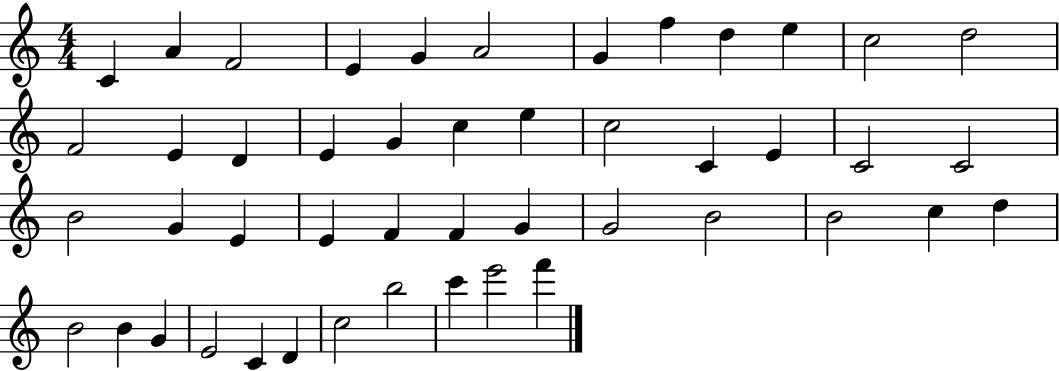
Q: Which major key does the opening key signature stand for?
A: C major